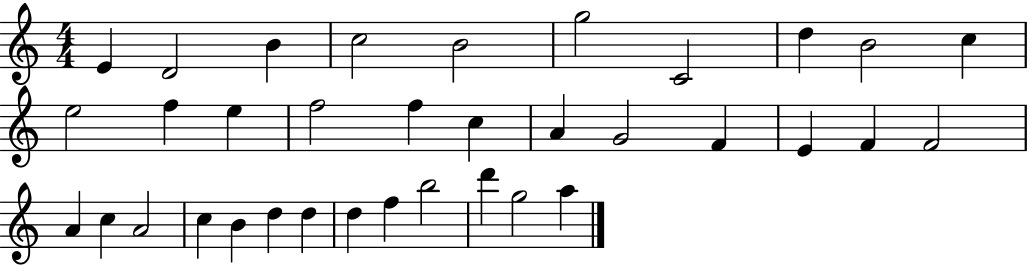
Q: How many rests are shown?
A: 0